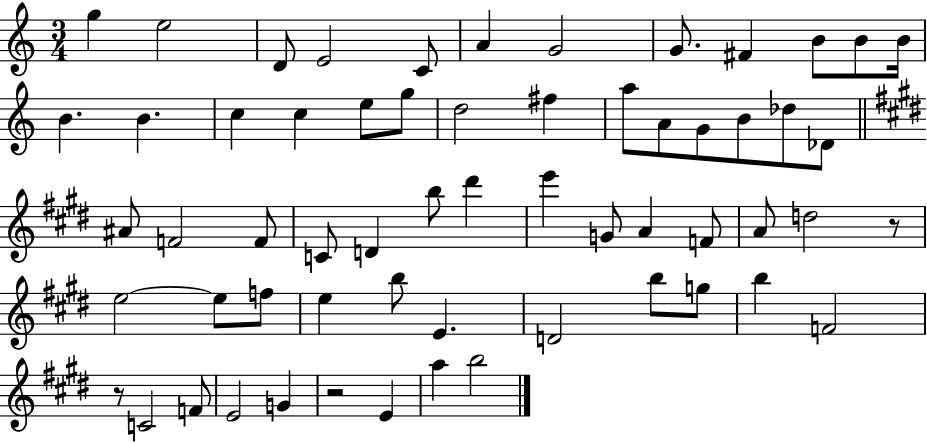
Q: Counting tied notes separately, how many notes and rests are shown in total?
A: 60